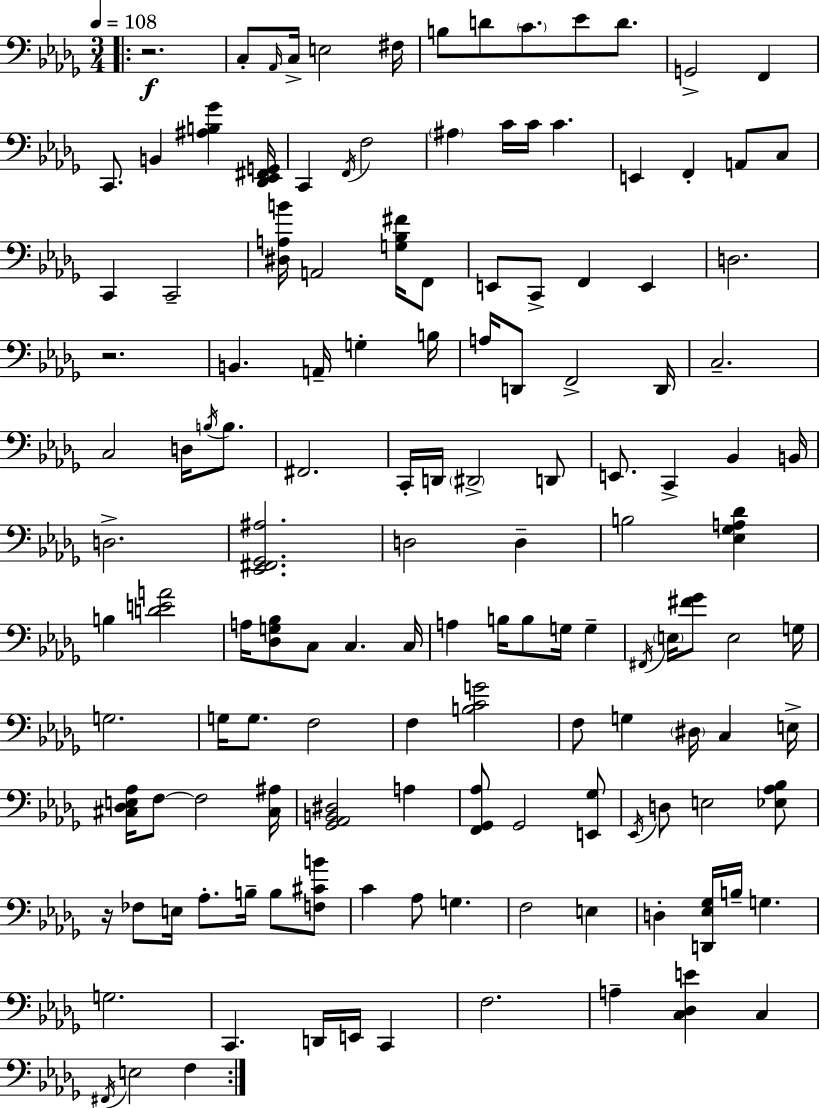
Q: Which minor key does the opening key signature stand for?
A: Bb minor